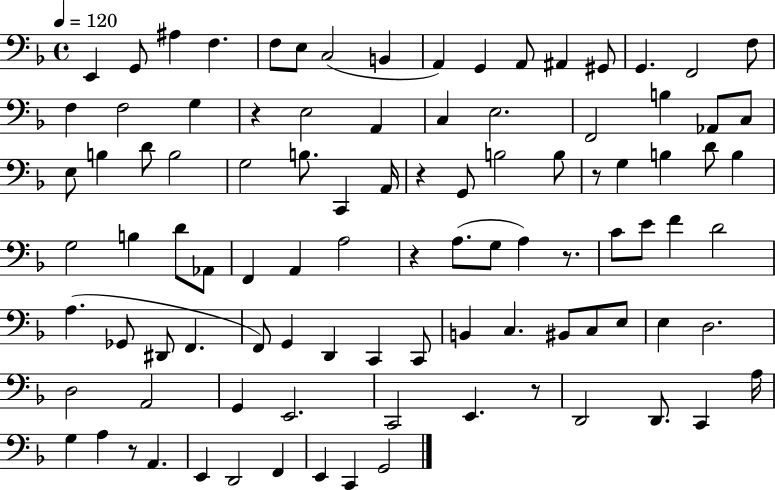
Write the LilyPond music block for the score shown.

{
  \clef bass
  \time 4/4
  \defaultTimeSignature
  \key f \major
  \tempo 4 = 120
  e,4 g,8 ais4 f4. | f8 e8 c2( b,4 | a,4) g,4 a,8 ais,4 gis,8 | g,4. f,2 f8 | \break f4 f2 g4 | r4 e2 a,4 | c4 e2. | f,2 b4 aes,8 c8 | \break e8 b4 d'8 b2 | g2 b8. c,4 a,16 | r4 g,8 b2 b8 | r8 g4 b4 d'8 b4 | \break g2 b4 d'8 aes,8 | f,4 a,4 a2 | r4 a8.( g8 a4) r8. | c'8 e'8 f'4 d'2 | \break a4.( ges,8 dis,8 f,4. | f,8) g,4 d,4 c,4 c,8 | b,4 c4. bis,8 c8 e8 | e4 d2. | \break d2 a,2 | g,4 e,2. | c,2 e,4. r8 | d,2 d,8. c,4 a16 | \break g4 a4 r8 a,4. | e,4 d,2 f,4 | e,4 c,4 g,2 | \bar "|."
}